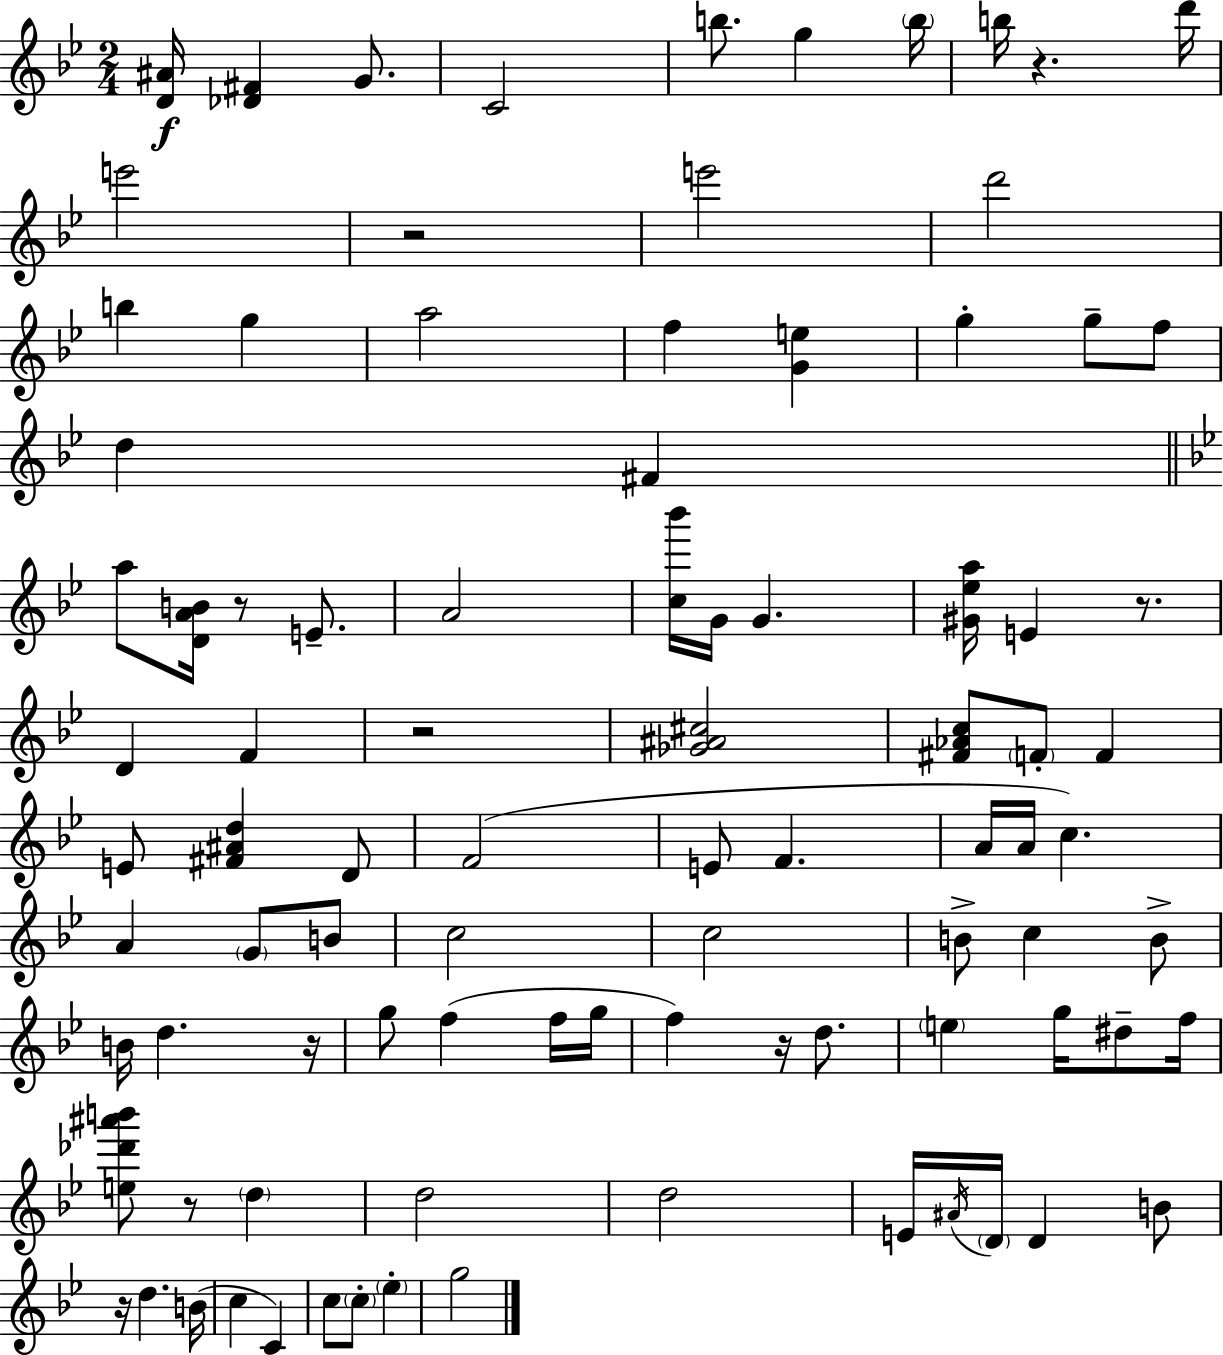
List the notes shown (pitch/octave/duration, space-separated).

[D4,A#4]/s [Db4,F#4]/q G4/e. C4/h B5/e. G5/q B5/s B5/s R/q. D6/s E6/h R/h E6/h D6/h B5/q G5/q A5/h F5/q [G4,E5]/q G5/q G5/e F5/e D5/q F#4/q A5/e [D4,A4,B4]/s R/e E4/e. A4/h [C5,Bb6]/s G4/s G4/q. [G#4,Eb5,A5]/s E4/q R/e. D4/q F4/q R/h [Gb4,A#4,C#5]/h [F#4,Ab4,C5]/e F4/e F4/q E4/e [F#4,A#4,D5]/q D4/e F4/h E4/e F4/q. A4/s A4/s C5/q. A4/q G4/e B4/e C5/h C5/h B4/e C5/q B4/e B4/s D5/q. R/s G5/e F5/q F5/s G5/s F5/q R/s D5/e. E5/q G5/s D#5/e F5/s [E5,Db6,A#6,B6]/e R/e D5/q D5/h D5/h E4/s {A#4/s} D4/s D4/q B4/e R/s D5/q. B4/s C5/q C4/q C5/e C5/e Eb5/q G5/h